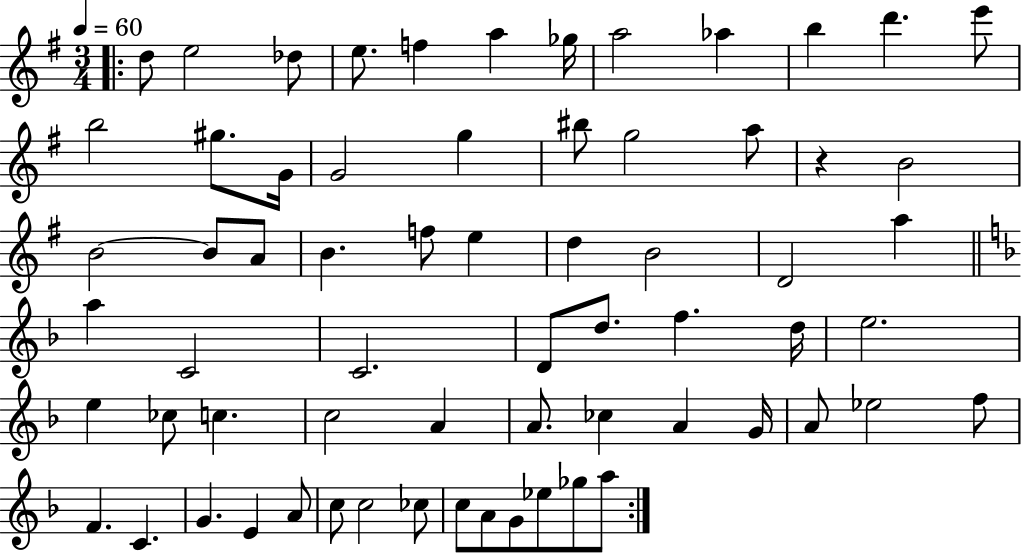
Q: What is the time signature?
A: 3/4